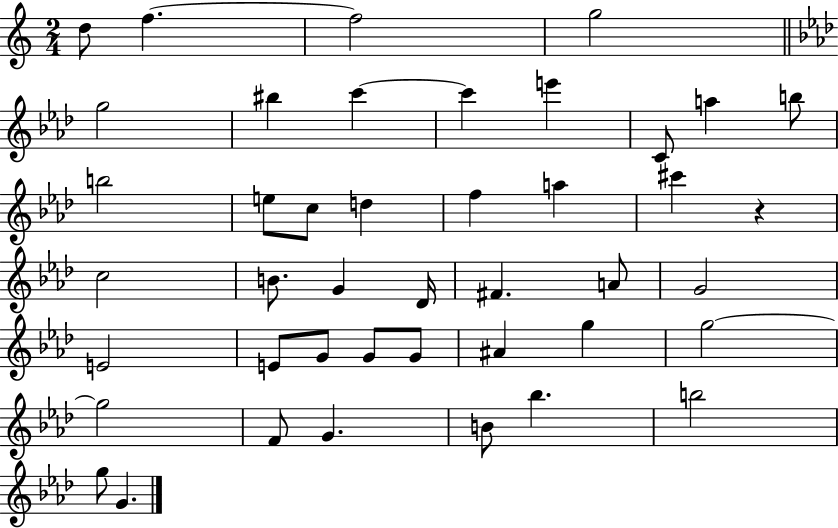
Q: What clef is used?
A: treble